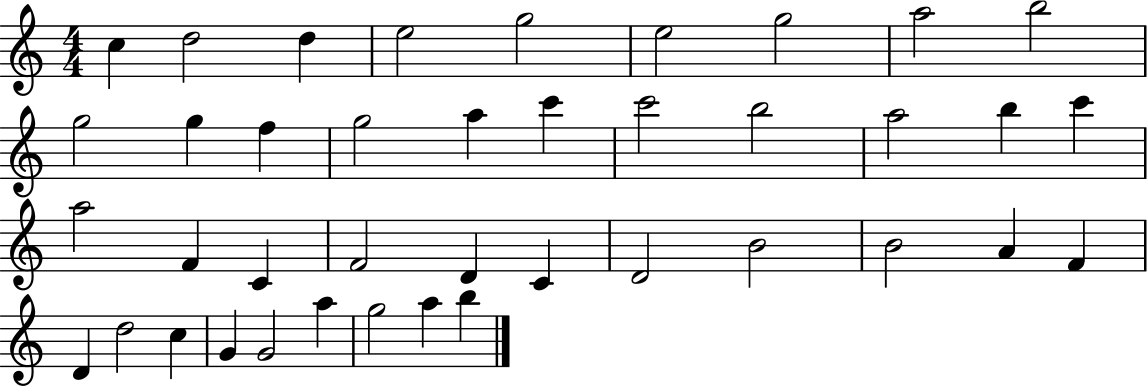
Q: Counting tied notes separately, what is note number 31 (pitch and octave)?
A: F4